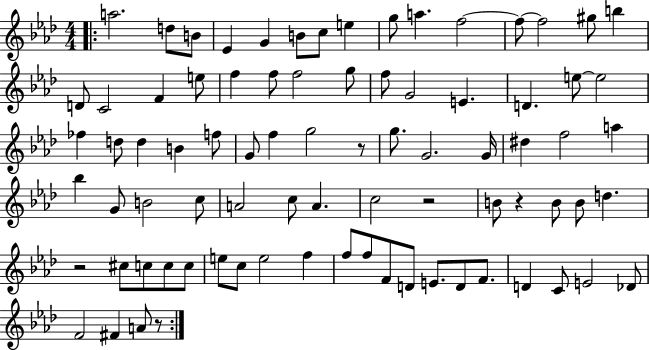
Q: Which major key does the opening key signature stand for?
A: Ab major